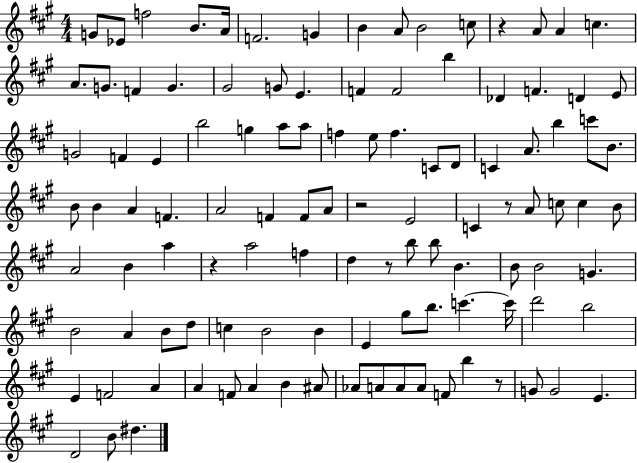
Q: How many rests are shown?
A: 6